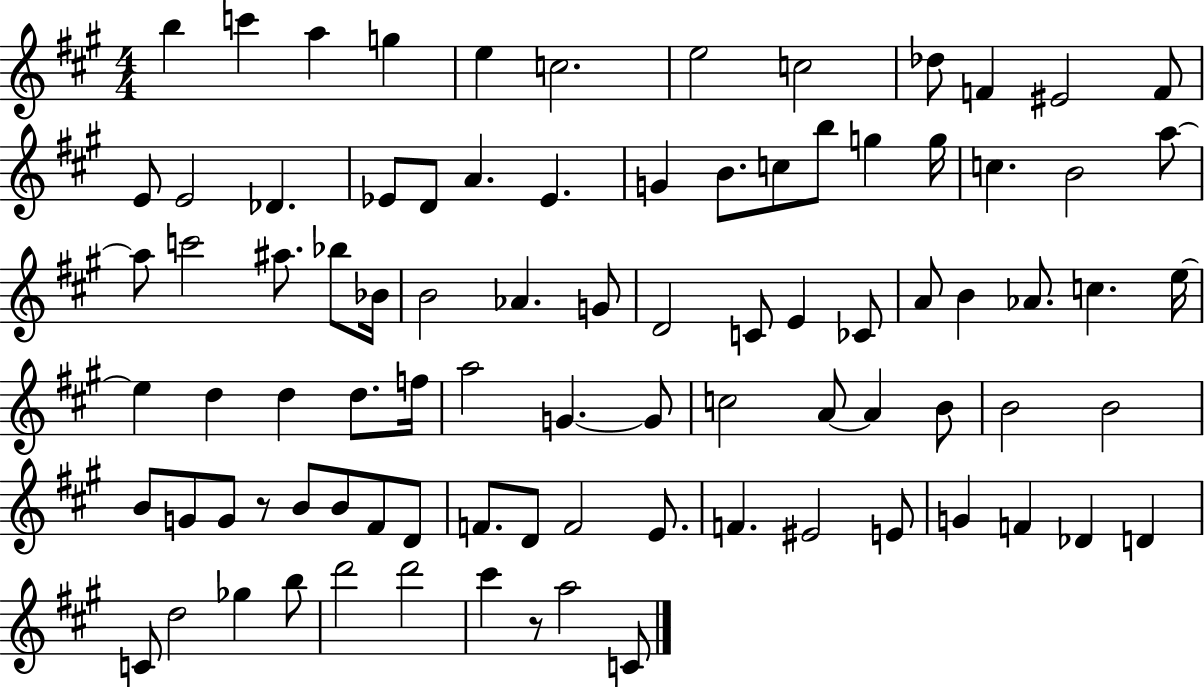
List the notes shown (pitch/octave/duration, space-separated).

B5/q C6/q A5/q G5/q E5/q C5/h. E5/h C5/h Db5/e F4/q E#4/h F4/e E4/e E4/h Db4/q. Eb4/e D4/e A4/q. Eb4/q. G4/q B4/e. C5/e B5/e G5/q G5/s C5/q. B4/h A5/e A5/e C6/h A#5/e. Bb5/e Bb4/s B4/h Ab4/q. G4/e D4/h C4/e E4/q Cb4/e A4/e B4/q Ab4/e. C5/q. E5/s E5/q D5/q D5/q D5/e. F5/s A5/h G4/q. G4/e C5/h A4/e A4/q B4/e B4/h B4/h B4/e G4/e G4/e R/e B4/e B4/e F#4/e D4/e F4/e. D4/e F4/h E4/e. F4/q. E#4/h E4/e G4/q F4/q Db4/q D4/q C4/e D5/h Gb5/q B5/e D6/h D6/h C#6/q R/e A5/h C4/e